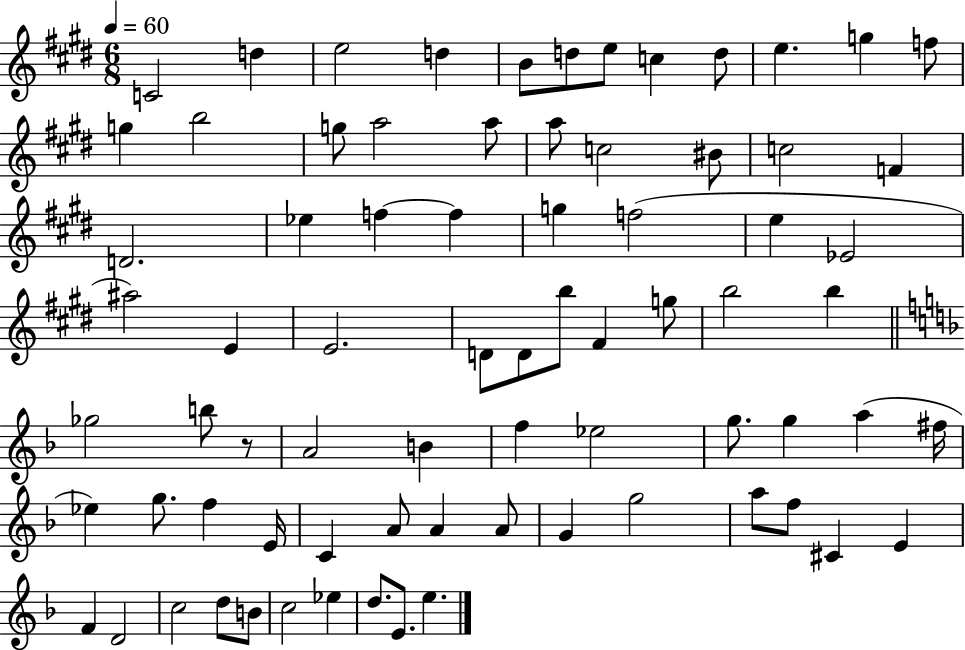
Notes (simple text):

C4/h D5/q E5/h D5/q B4/e D5/e E5/e C5/q D5/e E5/q. G5/q F5/e G5/q B5/h G5/e A5/h A5/e A5/e C5/h B#4/e C5/h F4/q D4/h. Eb5/q F5/q F5/q G5/q F5/h E5/q Eb4/h A#5/h E4/q E4/h. D4/e D4/e B5/e F#4/q G5/e B5/h B5/q Gb5/h B5/e R/e A4/h B4/q F5/q Eb5/h G5/e. G5/q A5/q F#5/s Eb5/q G5/e. F5/q E4/s C4/q A4/e A4/q A4/e G4/q G5/h A5/e F5/e C#4/q E4/q F4/q D4/h C5/h D5/e B4/e C5/h Eb5/q D5/e. E4/e. E5/q.